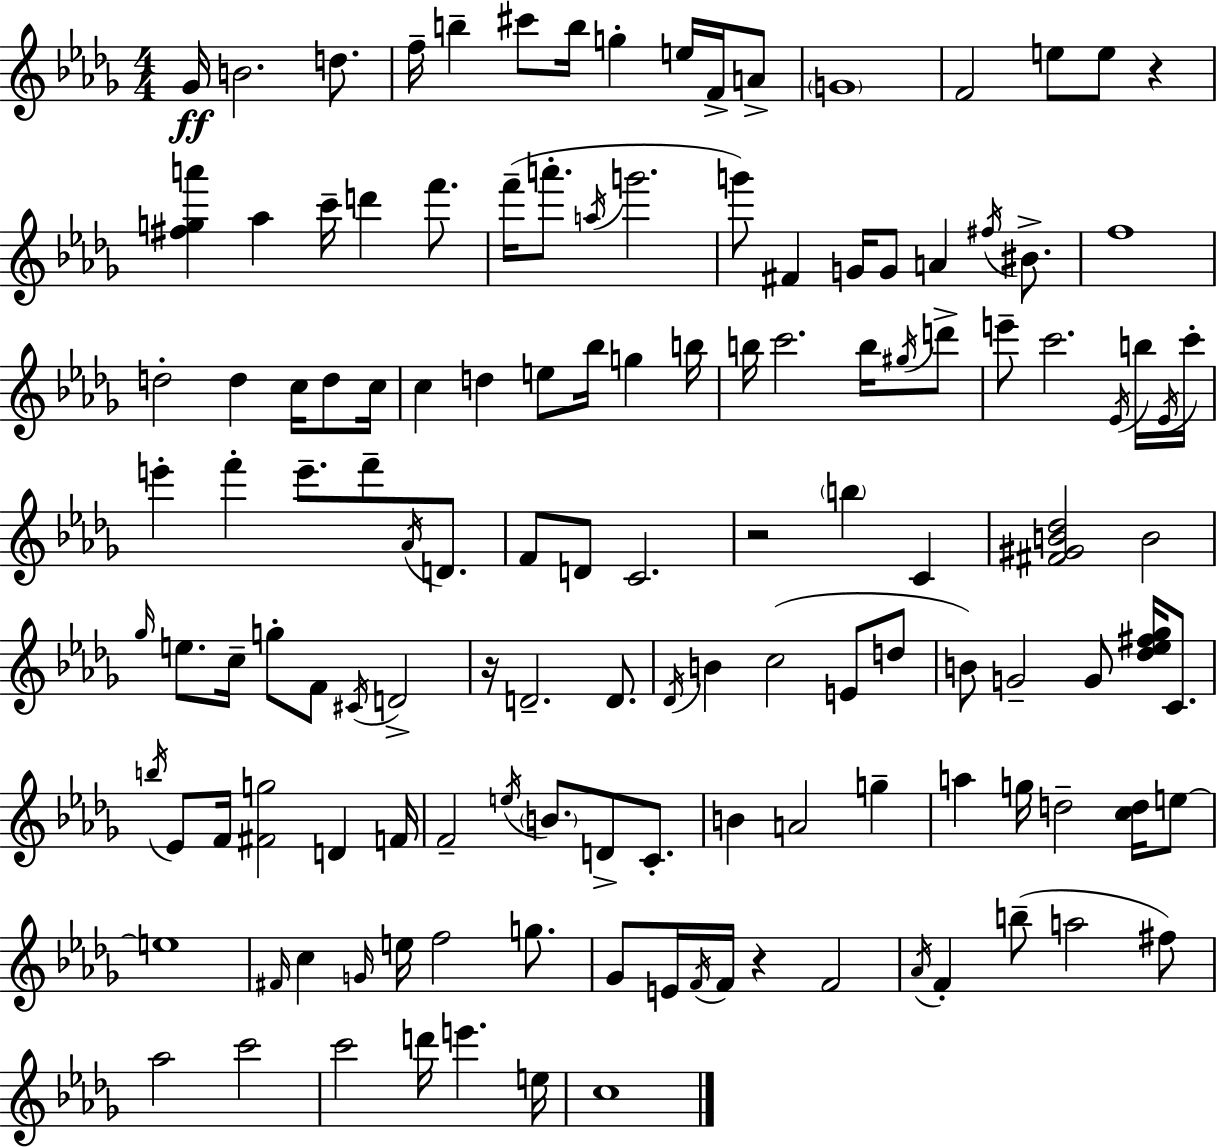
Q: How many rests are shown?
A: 4